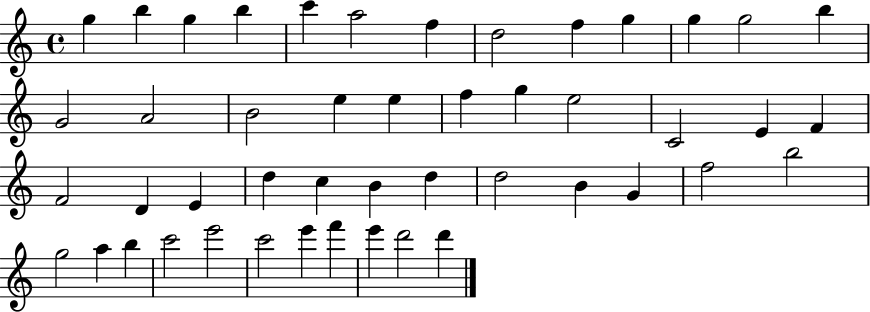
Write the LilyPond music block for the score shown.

{
  \clef treble
  \time 4/4
  \defaultTimeSignature
  \key c \major
  g''4 b''4 g''4 b''4 | c'''4 a''2 f''4 | d''2 f''4 g''4 | g''4 g''2 b''4 | \break g'2 a'2 | b'2 e''4 e''4 | f''4 g''4 e''2 | c'2 e'4 f'4 | \break f'2 d'4 e'4 | d''4 c''4 b'4 d''4 | d''2 b'4 g'4 | f''2 b''2 | \break g''2 a''4 b''4 | c'''2 e'''2 | c'''2 e'''4 f'''4 | e'''4 d'''2 d'''4 | \break \bar "|."
}